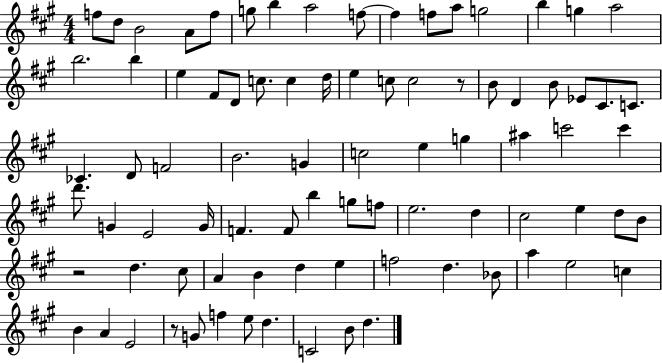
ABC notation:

X:1
T:
M:4/4
L:1/8
K:A
=f d B4 A =f | =g b2 a4 =f- | =f2 =f a =g4 | b2 =g2 a4 |
b6 b2 | e2 F D =c3/2 =c2 d/2 | e2 =c =c4 z | B D2 B _E C3/2 =C3/2 |
_C3 D =F4 | B6 =G2 | =c4 e2 =g2 | ^a2 =c'4 =c'2 |
d'3/2 =G2 E4 =G/2 | =F3 =F b2 =g =f | e6 d2 | c4 e2 d B |
z4 d3 c | A2 B2 d2 e2 | =f4 d3 _B | a2 e4 =c2 |
B2 A2 E4 | z =G =f2 e d3 | =C4 B d3 |]